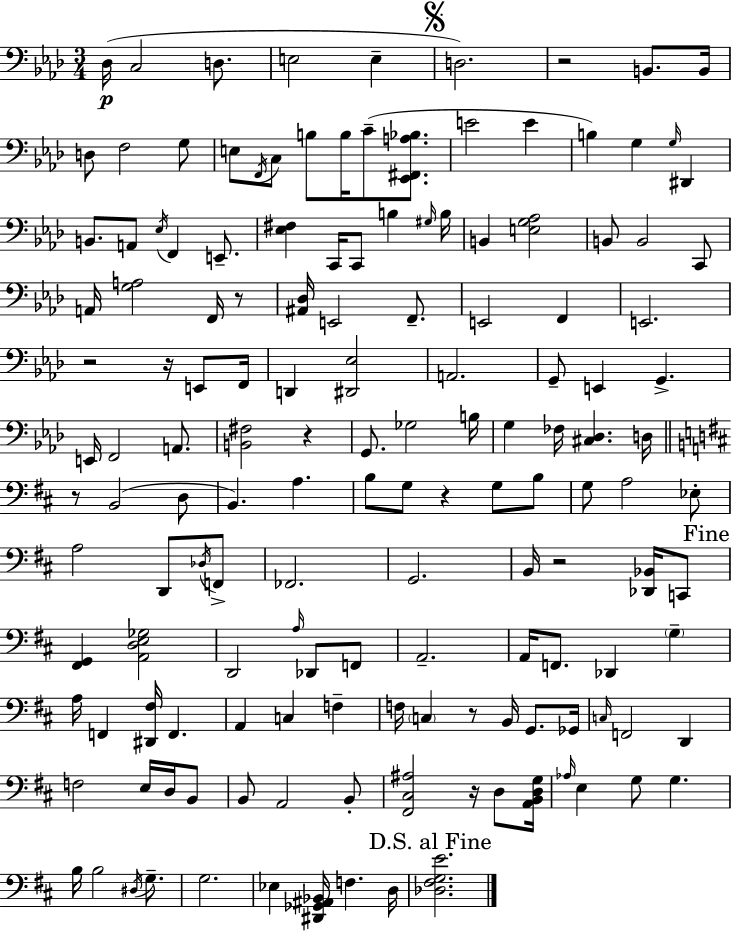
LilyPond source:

{
  \clef bass
  \numericTimeSignature
  \time 3/4
  \key f \minor
  des16(\p c2 d8. | e2 e4-- | \mark \markup { \musicglyph "scripts.segno" } d2.) | r2 b,8. b,16 | \break d8 f2 g8 | e8 \acciaccatura { f,16 } c8 b8 b16 c'8--( <ees, fis, a bes>8. | e'2 e'4 | b4) g4 \grace { g16 } dis,4 | \break b,8. a,8 \acciaccatura { ees16 } f,4 e,8.-- | <ees fis>4 c,16 c,8 b4 \grace { gis16 } b16 | b,4 <e g aes>2 | b,8 b,2 c,8 | \break a,16 <g a>2 f,16 r8 | <ais, des>16 e,2 f,8.-- | e,2 f,4 | e,2. | \break r2 r16 e,8 f,16 | d,4 <dis, ees>2 | a,2. | g,8-- e,4 g,4.-> | \break e,16 f,2 a,8. | <b, fis>2 r4 | g,8. ges2 b16 | g4 fes16 <cis des>4. d16 | \break \bar "||" \break \key b \minor r8 b,2( d8 | b,4.) a4. | b8 g8 r4 g8 b8 | g8 a2 ees8-. | \break a2 d,8 \acciaccatura { des16 } f,8-> | fes,2. | g,2. | b,16 r2 <des, bes,>16 c,8 | \break \once \override Score.RehearsalMark.break-visibility = #begin-of-line-invisible \once \override Score.RehearsalMark.self-alignment-X = #RIGHT \mark "Fine" <fis, g,>4 <a, d e ges>2 | d,2 \grace { a16 } des,8 f,8 | a,2.-- | a,16 f,8. des,4 \parenthesize g4-- | \break a16 f,4 <dis, fis>16 f,4. | a,4 c4 f4-- | f16 \parenthesize c4 r8 b,16 g,8. ges,16 | \grace { c16 } f,2 d,4 | \break f2 e16 d16 b,8 | b,8 a,2 b,8-. | <fis, cis ais>2 r16 d8 <a, b, d g>16 | \grace { aes16 } e4 g8 g4. | \break b16 b2 \acciaccatura { dis16 } g8.-- | g2. | ees4 <dis, ges, ais, bes,>16 f4. d16 | <des fis g e'>2. | \break \once \override Score.RehearsalMark.break-visibility = #begin-of-line-invisible \once \override Score.RehearsalMark.self-alignment-X = #RIGHT \mark "D.S. al Fine" \bar "|."
}